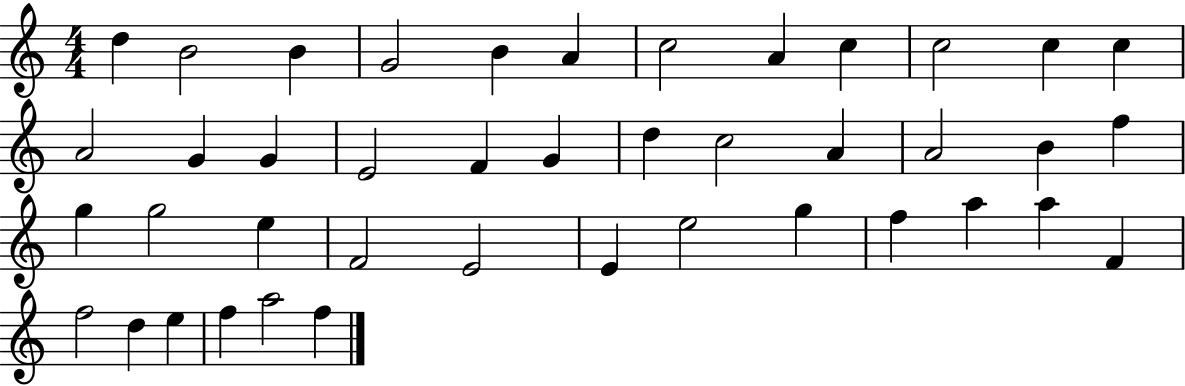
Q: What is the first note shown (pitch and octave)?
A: D5